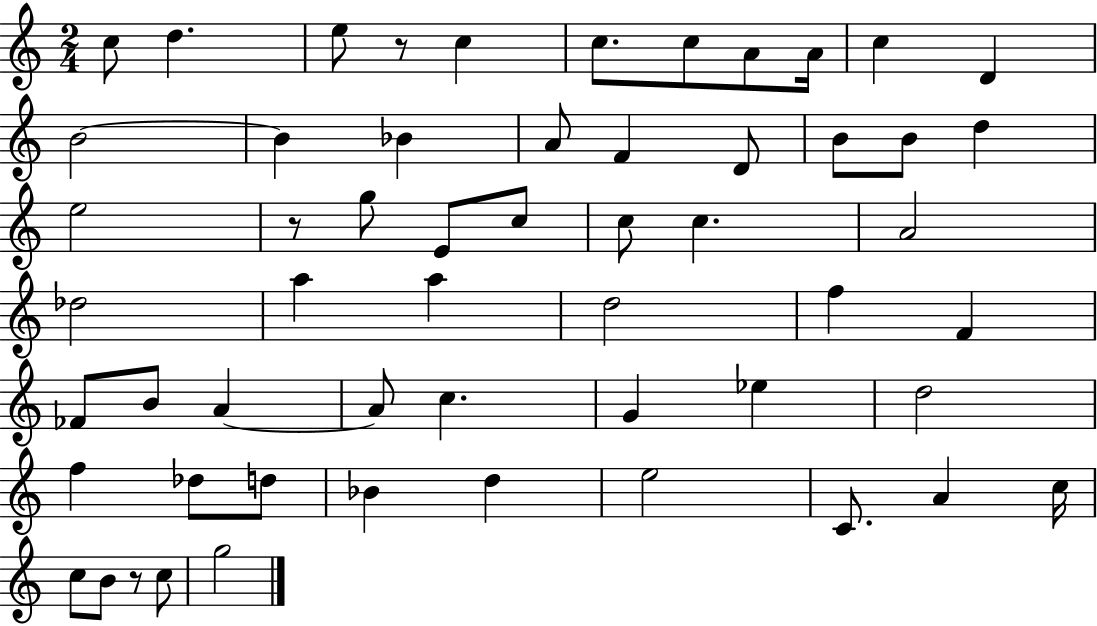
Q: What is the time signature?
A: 2/4